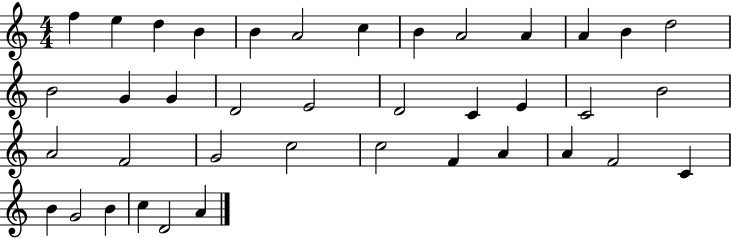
X:1
T:
M:4/4
L:1/8
K:C
f2 e2 d2 B2 | B2 A4 c2 | B2 A4 A2 | A2 B2 d4 |
B4 G2 G2 | D4 E4 | D4 C2 E2 | C4 B4 |
A4 F4 | G4 c4 | c4 F2 A2 | A2 F4 C2 |
B2 G4 B2 | c2 D4 A2 |]